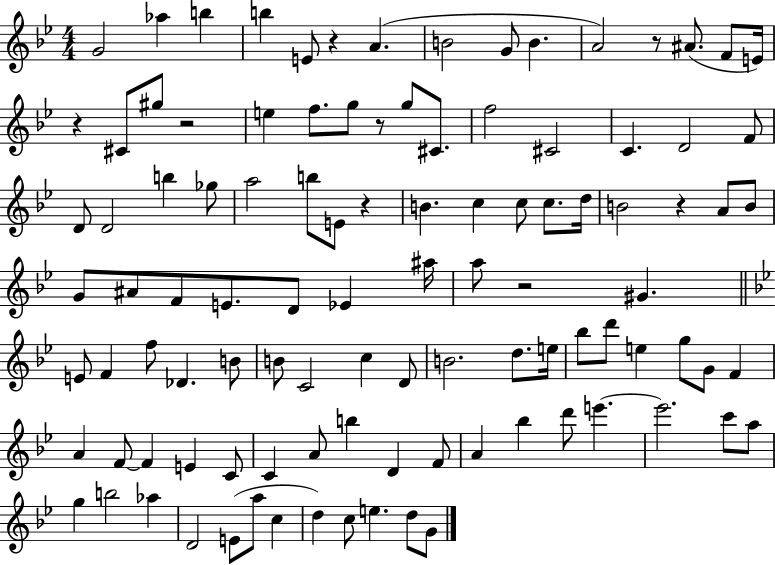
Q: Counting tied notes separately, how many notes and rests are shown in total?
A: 104